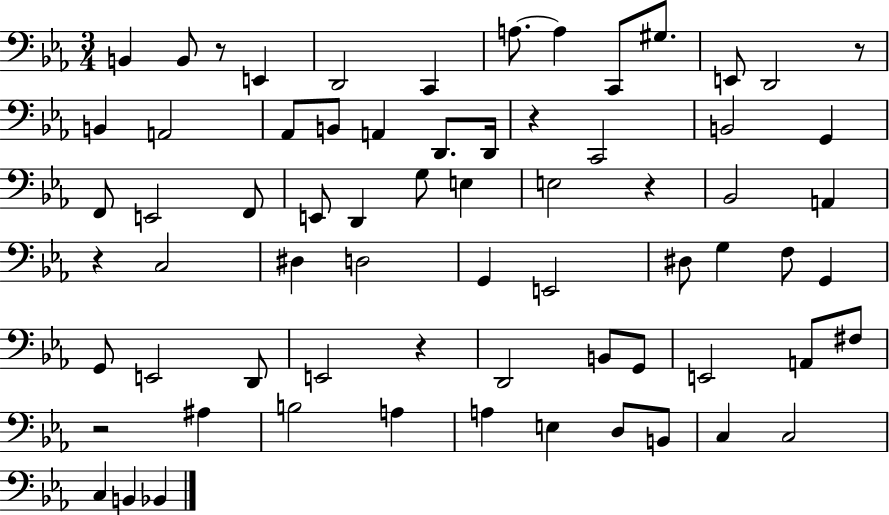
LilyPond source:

{
  \clef bass
  \numericTimeSignature
  \time 3/4
  \key ees \major
  b,4 b,8 r8 e,4 | d,2 c,4 | a8.~ a4 c,8 gis8. | e,8 d,2 r8 | \break b,4 a,2 | aes,8 b,8 a,4 d,8. d,16 | r4 c,2 | b,2 g,4 | \break f,8 e,2 f,8 | e,8 d,4 g8 e4 | e2 r4 | bes,2 a,4 | \break r4 c2 | dis4 d2 | g,4 e,2 | dis8 g4 f8 g,4 | \break g,8 e,2 d,8 | e,2 r4 | d,2 b,8 g,8 | e,2 a,8 fis8 | \break r2 ais4 | b2 a4 | a4 e4 d8 b,8 | c4 c2 | \break c4 b,4 bes,4 | \bar "|."
}